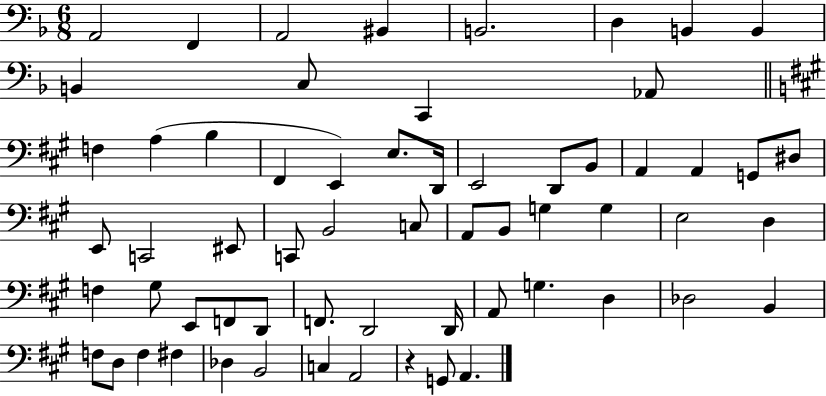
A2/h F2/q A2/h B#2/q B2/h. D3/q B2/q B2/q B2/q C3/e C2/q Ab2/e F3/q A3/q B3/q F#2/q E2/q E3/e. D2/s E2/h D2/e B2/e A2/q A2/q G2/e D#3/e E2/e C2/h E#2/e C2/e B2/h C3/e A2/e B2/e G3/q G3/q E3/h D3/q F3/q G#3/e E2/e F2/e D2/e F2/e. D2/h D2/s A2/e G3/q. D3/q Db3/h B2/q F3/e D3/e F3/q F#3/q Db3/q B2/h C3/q A2/h R/q G2/e A2/q.